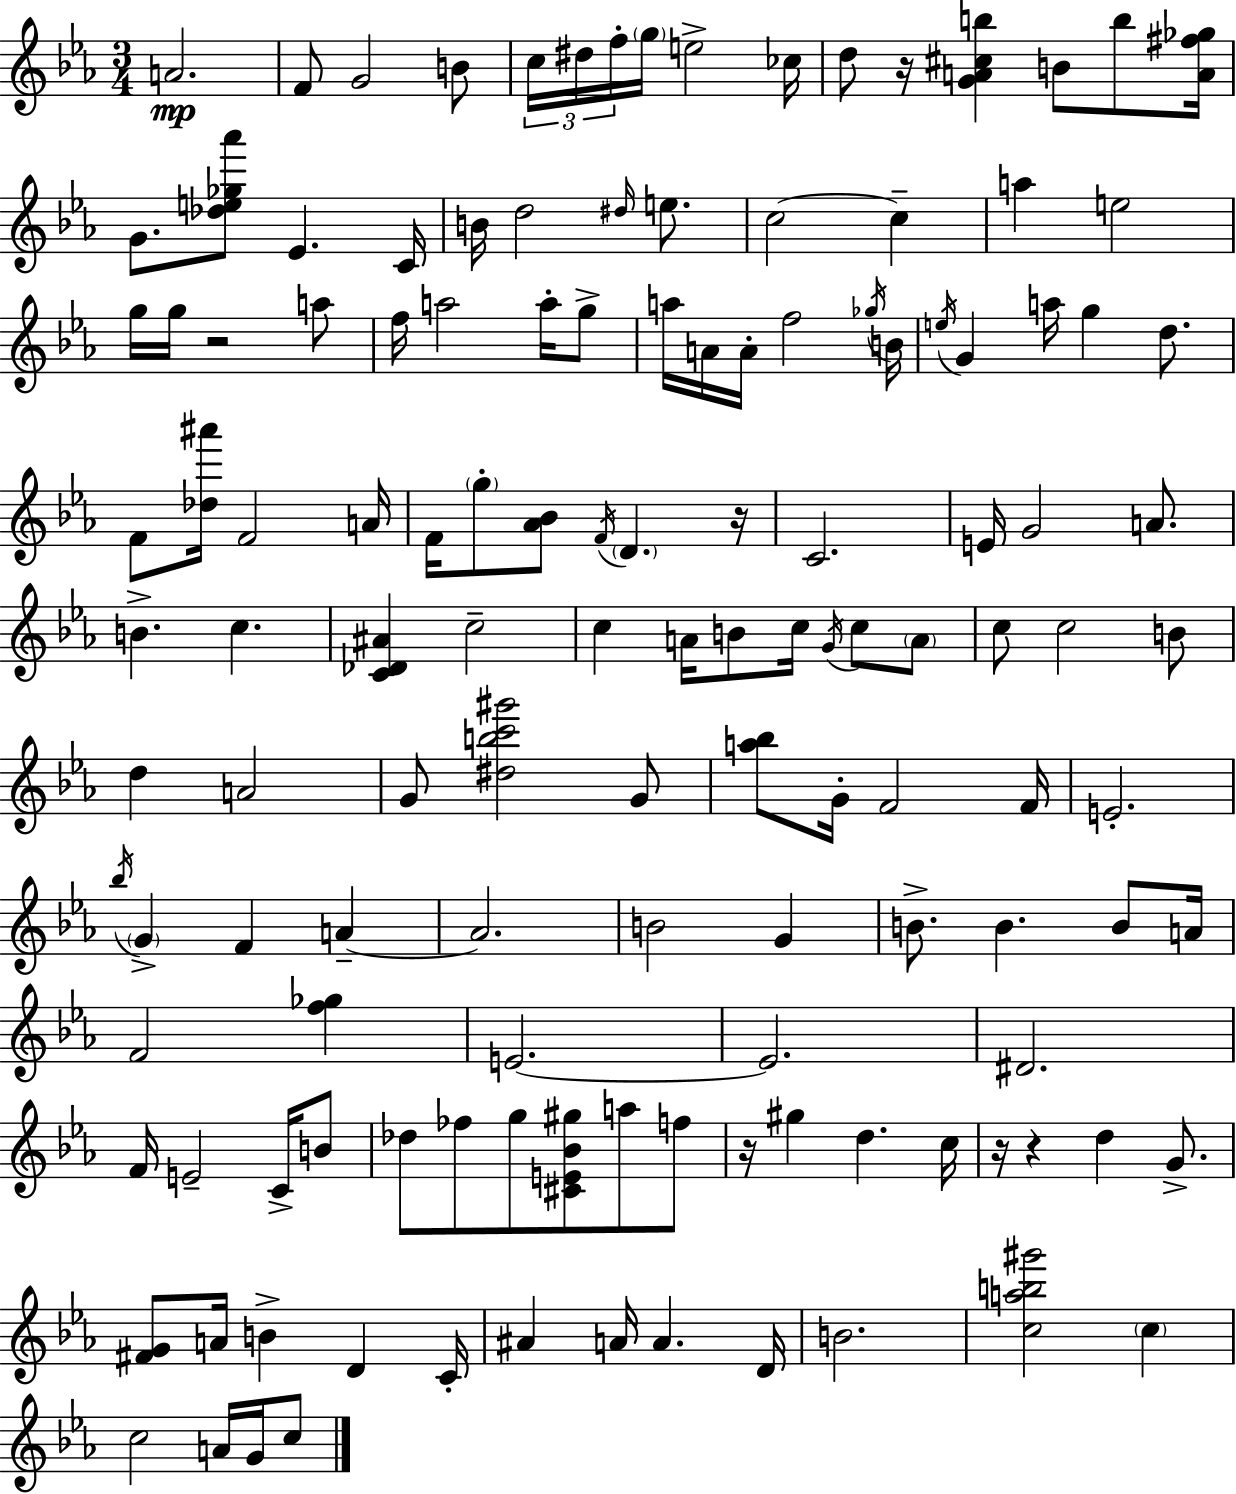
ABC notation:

X:1
T:
M:3/4
L:1/8
K:Eb
!mp!=A6 | F G4 =B | (3c/2 ^d/2 .f/2 g/2 !accent!=e4 _c/2 | d z/2 [G=A^c=b]2 =B =b [=A^f_g]/2 |
G3/2 [_d=e_ga'] _E3 C/2 | =B/2 d4 {^d/2} =e3/2 | c4- !tenuto!c2 | =a2 =e4 |
g/2 g/2 z4 =a | f/2 =a4 .=a/2 !accent!g | =a/2 =A/2 .=A/2 f4 {/_g/2} =B/2 | {/=e/2} G2 =a/2 g2 d3/2 |
F [_d^a']/2 F4 =A/2 | F/2 .g [AB] {/F/2} D3 z/2 | C6 | =E/2 G4 =A3/2 |
!accent!=B3 c3 | [C_D^A]2 !tenuto!c4 | c2 =A/2 =B c/2 {/G/2} c =A | c c4 =B |
d2 =A4 | G [^d=bc'^g']4 =G | [=ab] .G/2 F4 F/2 | .=E6 |
{/b/2} !accent!G2 F2 !tenuto!=A2- | =A6 | =B4 G2 | !accent!=B3/2 =B3 =B =A/2 |
F4 [f_g]2 | =E6- | =E6 | ^D6 |
F/2 !tenuto!=E4 !accent!C/2 =B | _d _f g [^C=EB^g] =a =f | z/2 ^g2 d3 c/2 | z/2 z2 d2 !accent!G3/2 |
[^FG] =A/2 !accent!=B2 D2 .C/2 | ^A2 =A/2 =A3 D/2 | =B6 | [c=a=b^g']4 c2 |
c4 =A/2 G/2 c |]